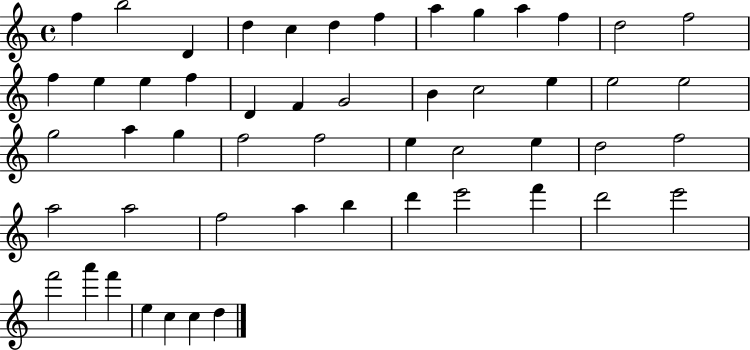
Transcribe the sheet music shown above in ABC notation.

X:1
T:
M:C
L:1/8
K:C
f2 b4 D2 | d2 c2 d2 f2 | a2 g2 a2 f2 | d4 f4 |
f2 e2 e2 f2 | D2 F2 G4 | B2 c4 e2 | e4 e4 |
g4 a2 g2 | f4 f4 | e2 c4 e2 | d4 f4 |
a4 a4 | f4 a2 b2 | d'2 e'4 f'2 | d'4 e'4 |
f'4 a'2 f'2 | e2 c2 c2 d2 |]